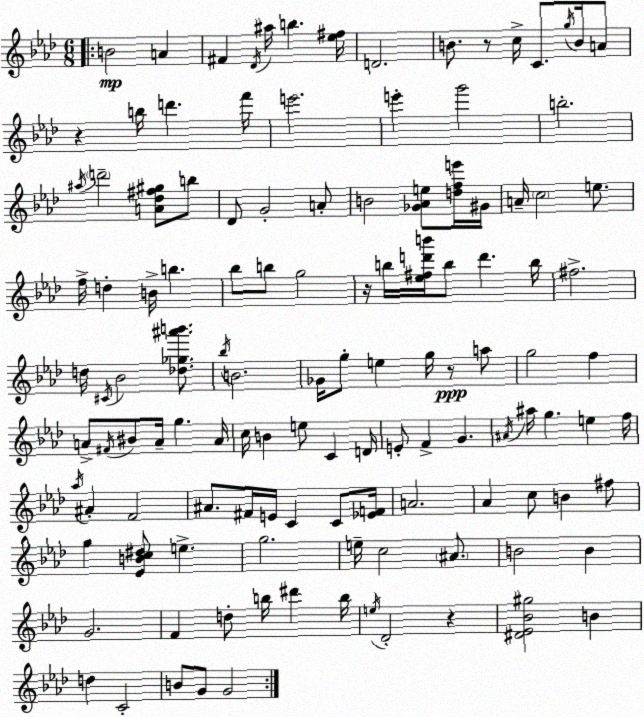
X:1
T:
M:6/8
L:1/8
K:Fm
|: !mp!=B4 =A2 | ^F2 {/D/2} ^a/2 =b3 [e^f]/2 | =D6 | =B3/2 z !accent!c/2 C3/2 {/g/2} =B/2 =A |
z2 =b/2 =d'3 f'/2 | =e'6 | .=e'2 g'4 | .=b6 |
{/^a/2} !tenuto!=d'4 [=A_d^f^g] =b | D .G4 .=A | =B4 [_GA=e] [=df=e']/2 ^G/2 | !tenuto!=A/2 c4 =e3/2 |
!accent!f/2 .=d2 !accent!=B/2 =b3 | b =b g4 | z/2 =b/2 [e^f=d'=b']/2 =b =d'3 =b/2 | !accent!^f6 |
=d/2 {/^C/2} B4 [_d_g^a'=b']3/2 | {/b/2} =B6 | _G/2 .=g =e2 =g/2 !ppp!z =a | g4 f2 |
!accent!=A {/^F/2} ^B !tenuto!=A/2 g3 =A/2 | c/2 =B2 =e C2 =D/2 | .=E !accent!F2 G3 | {/^A/2} ^a/2 g3 =e2 f/2 |
{/a/2} .^A2 F4 | ^A3/2 ^F/2 =E/2 C2 C [_E=F]/2 | =A6 | A2 c =B2 ^f |
g2 [E=Bc^d] !accent!=e3 | g6 | !tenuto!=e/2 c4 ^A3/2 | =B4 =B2 |
G6 | F2 .=d =b/2 ^d'2 =b/2 | {/=e/2} .D4 z2 | [^DEB^g]4 =B2 |
=d2 .C4 | =B G G4 :|